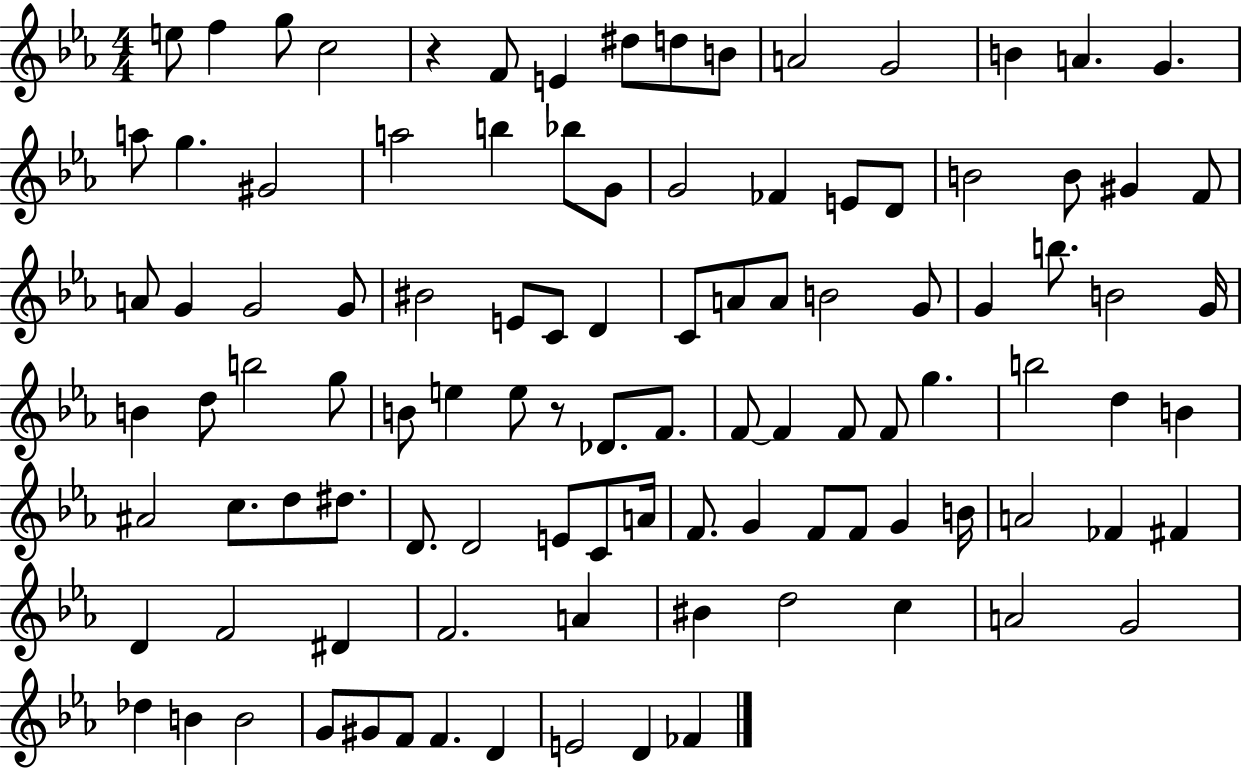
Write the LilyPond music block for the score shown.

{
  \clef treble
  \numericTimeSignature
  \time 4/4
  \key ees \major
  e''8 f''4 g''8 c''2 | r4 f'8 e'4 dis''8 d''8 b'8 | a'2 g'2 | b'4 a'4. g'4. | \break a''8 g''4. gis'2 | a''2 b''4 bes''8 g'8 | g'2 fes'4 e'8 d'8 | b'2 b'8 gis'4 f'8 | \break a'8 g'4 g'2 g'8 | bis'2 e'8 c'8 d'4 | c'8 a'8 a'8 b'2 g'8 | g'4 b''8. b'2 g'16 | \break b'4 d''8 b''2 g''8 | b'8 e''4 e''8 r8 des'8. f'8. | f'8~ f'4 f'8 f'8 g''4. | b''2 d''4 b'4 | \break ais'2 c''8. d''8 dis''8. | d'8. d'2 e'8 c'8 a'16 | f'8. g'4 f'8 f'8 g'4 b'16 | a'2 fes'4 fis'4 | \break d'4 f'2 dis'4 | f'2. a'4 | bis'4 d''2 c''4 | a'2 g'2 | \break des''4 b'4 b'2 | g'8 gis'8 f'8 f'4. d'4 | e'2 d'4 fes'4 | \bar "|."
}